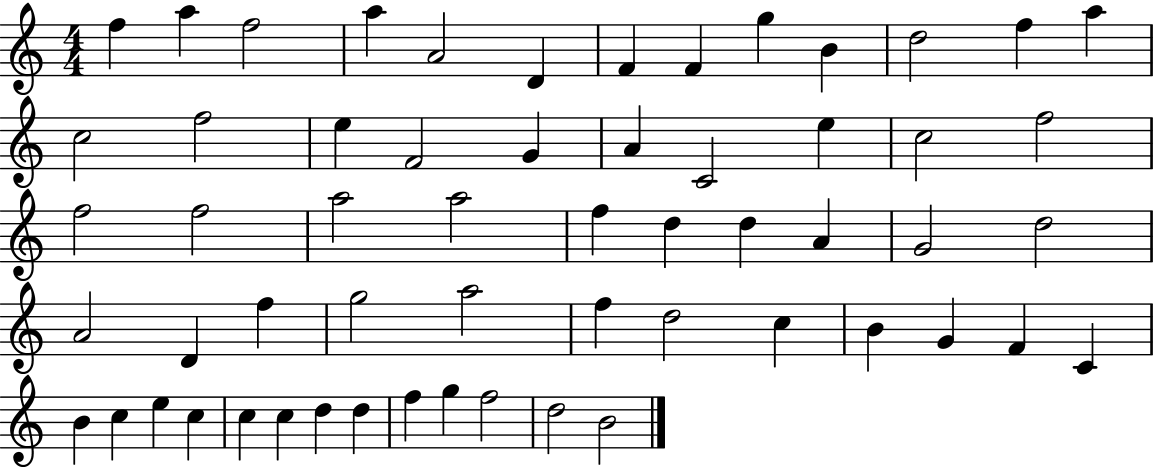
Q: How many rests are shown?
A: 0